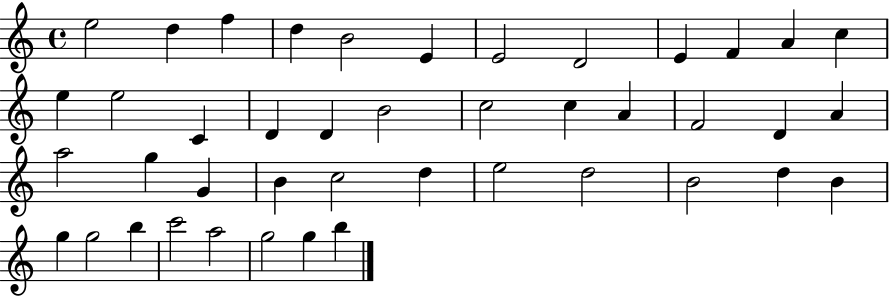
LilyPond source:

{
  \clef treble
  \time 4/4
  \defaultTimeSignature
  \key c \major
  e''2 d''4 f''4 | d''4 b'2 e'4 | e'2 d'2 | e'4 f'4 a'4 c''4 | \break e''4 e''2 c'4 | d'4 d'4 b'2 | c''2 c''4 a'4 | f'2 d'4 a'4 | \break a''2 g''4 g'4 | b'4 c''2 d''4 | e''2 d''2 | b'2 d''4 b'4 | \break g''4 g''2 b''4 | c'''2 a''2 | g''2 g''4 b''4 | \bar "|."
}